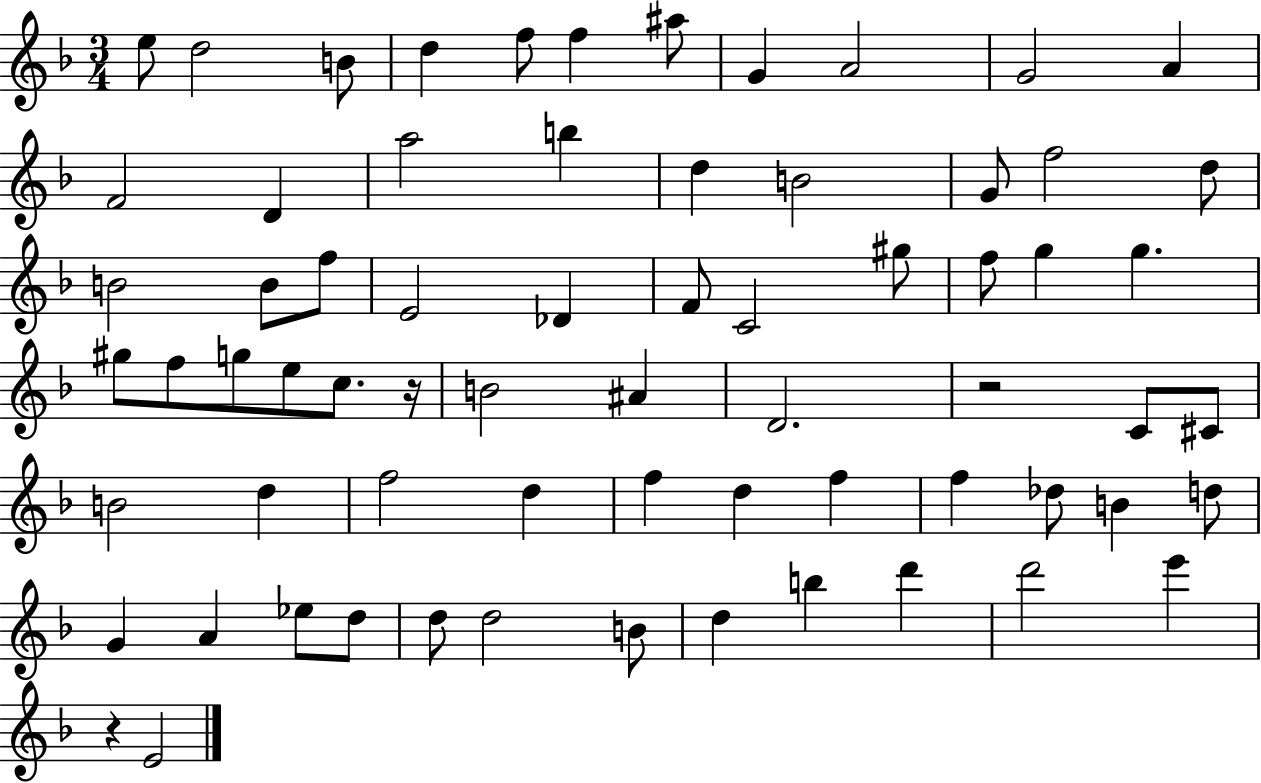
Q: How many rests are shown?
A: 3